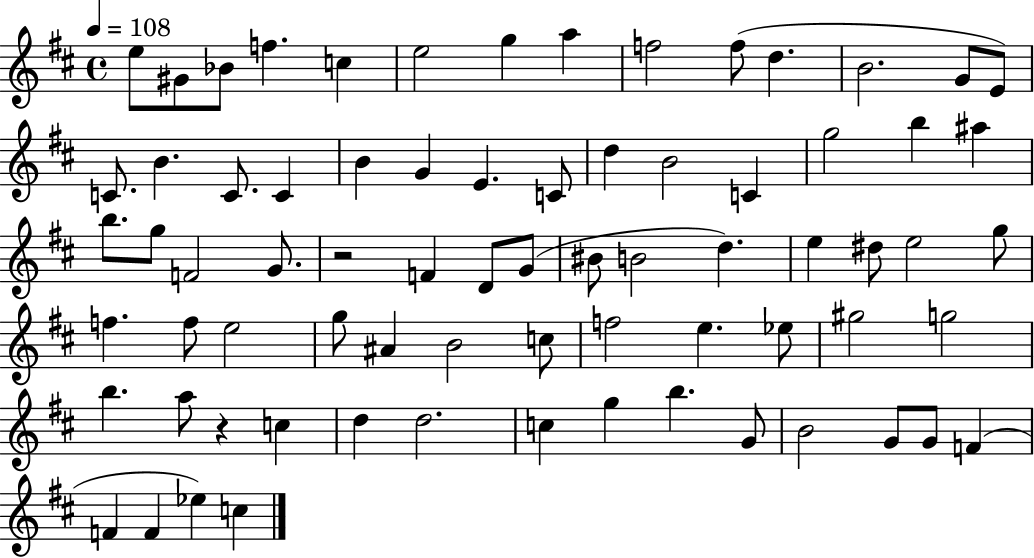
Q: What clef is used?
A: treble